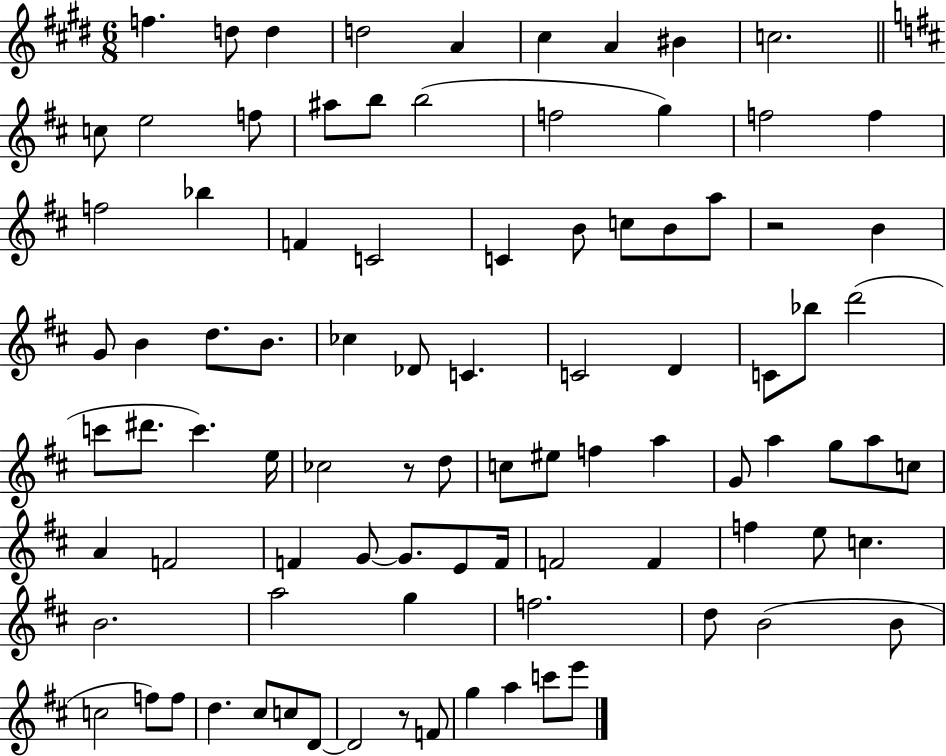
{
  \clef treble
  \numericTimeSignature
  \time 6/8
  \key e \major
  f''4. d''8 d''4 | d''2 a'4 | cis''4 a'4 bis'4 | c''2. | \break \bar "||" \break \key d \major c''8 e''2 f''8 | ais''8 b''8 b''2( | f''2 g''4) | f''2 f''4 | \break f''2 bes''4 | f'4 c'2 | c'4 b'8 c''8 b'8 a''8 | r2 b'4 | \break g'8 b'4 d''8. b'8. | ces''4 des'8 c'4. | c'2 d'4 | c'8 bes''8 d'''2( | \break c'''8 dis'''8. c'''4.) e''16 | ces''2 r8 d''8 | c''8 eis''8 f''4 a''4 | g'8 a''4 g''8 a''8 c''8 | \break a'4 f'2 | f'4 g'8~ g'8. e'8 f'16 | f'2 f'4 | f''4 e''8 c''4. | \break b'2. | a''2 g''4 | f''2. | d''8 b'2( b'8 | \break c''2 f''8) f''8 | d''4. cis''8 c''8 d'8~ | d'2 r8 f'8 | g''4 a''4 c'''8 e'''8 | \break \bar "|."
}